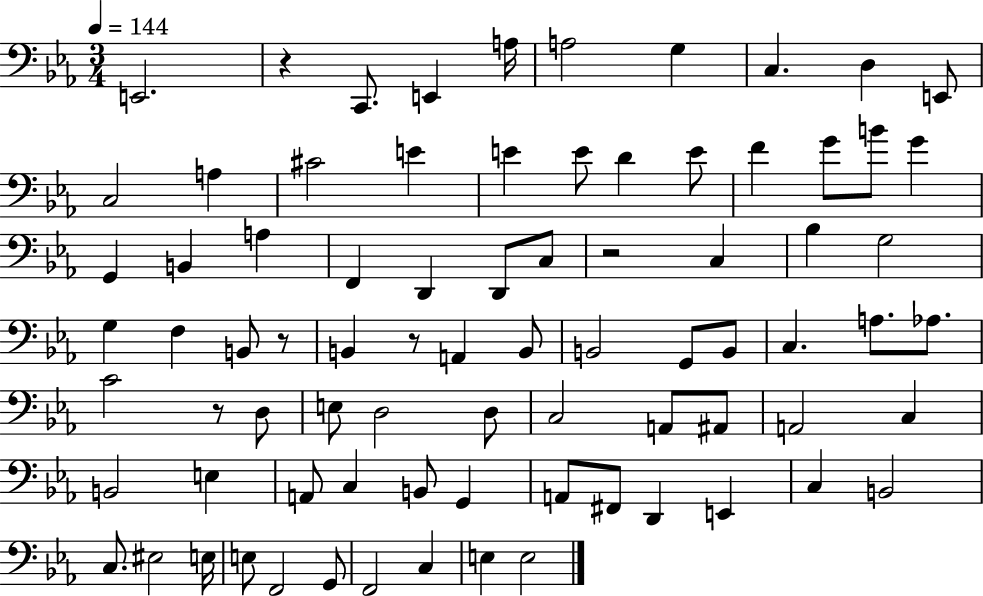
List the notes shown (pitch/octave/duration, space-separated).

E2/h. R/q C2/e. E2/q A3/s A3/h G3/q C3/q. D3/q E2/e C3/h A3/q C#4/h E4/q E4/q E4/e D4/q E4/e F4/q G4/e B4/e G4/q G2/q B2/q A3/q F2/q D2/q D2/e C3/e R/h C3/q Bb3/q G3/h G3/q F3/q B2/e R/e B2/q R/e A2/q B2/e B2/h G2/e B2/e C3/q. A3/e. Ab3/e. C4/h R/e D3/e E3/e D3/h D3/e C3/h A2/e A#2/e A2/h C3/q B2/h E3/q A2/e C3/q B2/e G2/q A2/e F#2/e D2/q E2/q C3/q B2/h C3/e. E#3/h E3/s E3/e F2/h G2/e F2/h C3/q E3/q E3/h